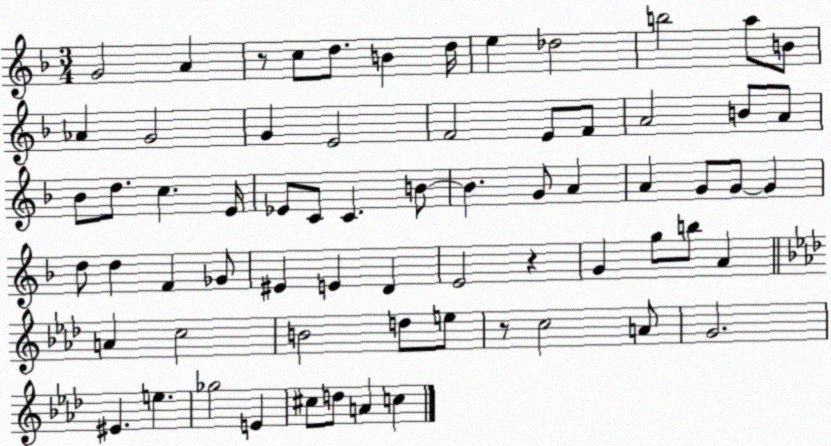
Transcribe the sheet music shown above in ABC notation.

X:1
T:
M:3/4
L:1/8
K:F
G4 A2 | z c d3/2 =B2 d/2 | e2 _d4 | =b4 a =B |
_A2 G4 | G2 E4 | F4 E F | A4 =B A |
B d3/2 c3 E/2 | _E C C3 =B- | =B3 G A2 | A2 G G- G2 |
d d2 F2 _G | ^E2 =E2 D2 | E4 z2 | G2 g =b A2 ||
K:Ab
=A2 c4 | =B4 =d =e | z c4 =A | G6 |
^E3 =e3 | _g4 =E2 | ^c =d =A2 =c2 |]